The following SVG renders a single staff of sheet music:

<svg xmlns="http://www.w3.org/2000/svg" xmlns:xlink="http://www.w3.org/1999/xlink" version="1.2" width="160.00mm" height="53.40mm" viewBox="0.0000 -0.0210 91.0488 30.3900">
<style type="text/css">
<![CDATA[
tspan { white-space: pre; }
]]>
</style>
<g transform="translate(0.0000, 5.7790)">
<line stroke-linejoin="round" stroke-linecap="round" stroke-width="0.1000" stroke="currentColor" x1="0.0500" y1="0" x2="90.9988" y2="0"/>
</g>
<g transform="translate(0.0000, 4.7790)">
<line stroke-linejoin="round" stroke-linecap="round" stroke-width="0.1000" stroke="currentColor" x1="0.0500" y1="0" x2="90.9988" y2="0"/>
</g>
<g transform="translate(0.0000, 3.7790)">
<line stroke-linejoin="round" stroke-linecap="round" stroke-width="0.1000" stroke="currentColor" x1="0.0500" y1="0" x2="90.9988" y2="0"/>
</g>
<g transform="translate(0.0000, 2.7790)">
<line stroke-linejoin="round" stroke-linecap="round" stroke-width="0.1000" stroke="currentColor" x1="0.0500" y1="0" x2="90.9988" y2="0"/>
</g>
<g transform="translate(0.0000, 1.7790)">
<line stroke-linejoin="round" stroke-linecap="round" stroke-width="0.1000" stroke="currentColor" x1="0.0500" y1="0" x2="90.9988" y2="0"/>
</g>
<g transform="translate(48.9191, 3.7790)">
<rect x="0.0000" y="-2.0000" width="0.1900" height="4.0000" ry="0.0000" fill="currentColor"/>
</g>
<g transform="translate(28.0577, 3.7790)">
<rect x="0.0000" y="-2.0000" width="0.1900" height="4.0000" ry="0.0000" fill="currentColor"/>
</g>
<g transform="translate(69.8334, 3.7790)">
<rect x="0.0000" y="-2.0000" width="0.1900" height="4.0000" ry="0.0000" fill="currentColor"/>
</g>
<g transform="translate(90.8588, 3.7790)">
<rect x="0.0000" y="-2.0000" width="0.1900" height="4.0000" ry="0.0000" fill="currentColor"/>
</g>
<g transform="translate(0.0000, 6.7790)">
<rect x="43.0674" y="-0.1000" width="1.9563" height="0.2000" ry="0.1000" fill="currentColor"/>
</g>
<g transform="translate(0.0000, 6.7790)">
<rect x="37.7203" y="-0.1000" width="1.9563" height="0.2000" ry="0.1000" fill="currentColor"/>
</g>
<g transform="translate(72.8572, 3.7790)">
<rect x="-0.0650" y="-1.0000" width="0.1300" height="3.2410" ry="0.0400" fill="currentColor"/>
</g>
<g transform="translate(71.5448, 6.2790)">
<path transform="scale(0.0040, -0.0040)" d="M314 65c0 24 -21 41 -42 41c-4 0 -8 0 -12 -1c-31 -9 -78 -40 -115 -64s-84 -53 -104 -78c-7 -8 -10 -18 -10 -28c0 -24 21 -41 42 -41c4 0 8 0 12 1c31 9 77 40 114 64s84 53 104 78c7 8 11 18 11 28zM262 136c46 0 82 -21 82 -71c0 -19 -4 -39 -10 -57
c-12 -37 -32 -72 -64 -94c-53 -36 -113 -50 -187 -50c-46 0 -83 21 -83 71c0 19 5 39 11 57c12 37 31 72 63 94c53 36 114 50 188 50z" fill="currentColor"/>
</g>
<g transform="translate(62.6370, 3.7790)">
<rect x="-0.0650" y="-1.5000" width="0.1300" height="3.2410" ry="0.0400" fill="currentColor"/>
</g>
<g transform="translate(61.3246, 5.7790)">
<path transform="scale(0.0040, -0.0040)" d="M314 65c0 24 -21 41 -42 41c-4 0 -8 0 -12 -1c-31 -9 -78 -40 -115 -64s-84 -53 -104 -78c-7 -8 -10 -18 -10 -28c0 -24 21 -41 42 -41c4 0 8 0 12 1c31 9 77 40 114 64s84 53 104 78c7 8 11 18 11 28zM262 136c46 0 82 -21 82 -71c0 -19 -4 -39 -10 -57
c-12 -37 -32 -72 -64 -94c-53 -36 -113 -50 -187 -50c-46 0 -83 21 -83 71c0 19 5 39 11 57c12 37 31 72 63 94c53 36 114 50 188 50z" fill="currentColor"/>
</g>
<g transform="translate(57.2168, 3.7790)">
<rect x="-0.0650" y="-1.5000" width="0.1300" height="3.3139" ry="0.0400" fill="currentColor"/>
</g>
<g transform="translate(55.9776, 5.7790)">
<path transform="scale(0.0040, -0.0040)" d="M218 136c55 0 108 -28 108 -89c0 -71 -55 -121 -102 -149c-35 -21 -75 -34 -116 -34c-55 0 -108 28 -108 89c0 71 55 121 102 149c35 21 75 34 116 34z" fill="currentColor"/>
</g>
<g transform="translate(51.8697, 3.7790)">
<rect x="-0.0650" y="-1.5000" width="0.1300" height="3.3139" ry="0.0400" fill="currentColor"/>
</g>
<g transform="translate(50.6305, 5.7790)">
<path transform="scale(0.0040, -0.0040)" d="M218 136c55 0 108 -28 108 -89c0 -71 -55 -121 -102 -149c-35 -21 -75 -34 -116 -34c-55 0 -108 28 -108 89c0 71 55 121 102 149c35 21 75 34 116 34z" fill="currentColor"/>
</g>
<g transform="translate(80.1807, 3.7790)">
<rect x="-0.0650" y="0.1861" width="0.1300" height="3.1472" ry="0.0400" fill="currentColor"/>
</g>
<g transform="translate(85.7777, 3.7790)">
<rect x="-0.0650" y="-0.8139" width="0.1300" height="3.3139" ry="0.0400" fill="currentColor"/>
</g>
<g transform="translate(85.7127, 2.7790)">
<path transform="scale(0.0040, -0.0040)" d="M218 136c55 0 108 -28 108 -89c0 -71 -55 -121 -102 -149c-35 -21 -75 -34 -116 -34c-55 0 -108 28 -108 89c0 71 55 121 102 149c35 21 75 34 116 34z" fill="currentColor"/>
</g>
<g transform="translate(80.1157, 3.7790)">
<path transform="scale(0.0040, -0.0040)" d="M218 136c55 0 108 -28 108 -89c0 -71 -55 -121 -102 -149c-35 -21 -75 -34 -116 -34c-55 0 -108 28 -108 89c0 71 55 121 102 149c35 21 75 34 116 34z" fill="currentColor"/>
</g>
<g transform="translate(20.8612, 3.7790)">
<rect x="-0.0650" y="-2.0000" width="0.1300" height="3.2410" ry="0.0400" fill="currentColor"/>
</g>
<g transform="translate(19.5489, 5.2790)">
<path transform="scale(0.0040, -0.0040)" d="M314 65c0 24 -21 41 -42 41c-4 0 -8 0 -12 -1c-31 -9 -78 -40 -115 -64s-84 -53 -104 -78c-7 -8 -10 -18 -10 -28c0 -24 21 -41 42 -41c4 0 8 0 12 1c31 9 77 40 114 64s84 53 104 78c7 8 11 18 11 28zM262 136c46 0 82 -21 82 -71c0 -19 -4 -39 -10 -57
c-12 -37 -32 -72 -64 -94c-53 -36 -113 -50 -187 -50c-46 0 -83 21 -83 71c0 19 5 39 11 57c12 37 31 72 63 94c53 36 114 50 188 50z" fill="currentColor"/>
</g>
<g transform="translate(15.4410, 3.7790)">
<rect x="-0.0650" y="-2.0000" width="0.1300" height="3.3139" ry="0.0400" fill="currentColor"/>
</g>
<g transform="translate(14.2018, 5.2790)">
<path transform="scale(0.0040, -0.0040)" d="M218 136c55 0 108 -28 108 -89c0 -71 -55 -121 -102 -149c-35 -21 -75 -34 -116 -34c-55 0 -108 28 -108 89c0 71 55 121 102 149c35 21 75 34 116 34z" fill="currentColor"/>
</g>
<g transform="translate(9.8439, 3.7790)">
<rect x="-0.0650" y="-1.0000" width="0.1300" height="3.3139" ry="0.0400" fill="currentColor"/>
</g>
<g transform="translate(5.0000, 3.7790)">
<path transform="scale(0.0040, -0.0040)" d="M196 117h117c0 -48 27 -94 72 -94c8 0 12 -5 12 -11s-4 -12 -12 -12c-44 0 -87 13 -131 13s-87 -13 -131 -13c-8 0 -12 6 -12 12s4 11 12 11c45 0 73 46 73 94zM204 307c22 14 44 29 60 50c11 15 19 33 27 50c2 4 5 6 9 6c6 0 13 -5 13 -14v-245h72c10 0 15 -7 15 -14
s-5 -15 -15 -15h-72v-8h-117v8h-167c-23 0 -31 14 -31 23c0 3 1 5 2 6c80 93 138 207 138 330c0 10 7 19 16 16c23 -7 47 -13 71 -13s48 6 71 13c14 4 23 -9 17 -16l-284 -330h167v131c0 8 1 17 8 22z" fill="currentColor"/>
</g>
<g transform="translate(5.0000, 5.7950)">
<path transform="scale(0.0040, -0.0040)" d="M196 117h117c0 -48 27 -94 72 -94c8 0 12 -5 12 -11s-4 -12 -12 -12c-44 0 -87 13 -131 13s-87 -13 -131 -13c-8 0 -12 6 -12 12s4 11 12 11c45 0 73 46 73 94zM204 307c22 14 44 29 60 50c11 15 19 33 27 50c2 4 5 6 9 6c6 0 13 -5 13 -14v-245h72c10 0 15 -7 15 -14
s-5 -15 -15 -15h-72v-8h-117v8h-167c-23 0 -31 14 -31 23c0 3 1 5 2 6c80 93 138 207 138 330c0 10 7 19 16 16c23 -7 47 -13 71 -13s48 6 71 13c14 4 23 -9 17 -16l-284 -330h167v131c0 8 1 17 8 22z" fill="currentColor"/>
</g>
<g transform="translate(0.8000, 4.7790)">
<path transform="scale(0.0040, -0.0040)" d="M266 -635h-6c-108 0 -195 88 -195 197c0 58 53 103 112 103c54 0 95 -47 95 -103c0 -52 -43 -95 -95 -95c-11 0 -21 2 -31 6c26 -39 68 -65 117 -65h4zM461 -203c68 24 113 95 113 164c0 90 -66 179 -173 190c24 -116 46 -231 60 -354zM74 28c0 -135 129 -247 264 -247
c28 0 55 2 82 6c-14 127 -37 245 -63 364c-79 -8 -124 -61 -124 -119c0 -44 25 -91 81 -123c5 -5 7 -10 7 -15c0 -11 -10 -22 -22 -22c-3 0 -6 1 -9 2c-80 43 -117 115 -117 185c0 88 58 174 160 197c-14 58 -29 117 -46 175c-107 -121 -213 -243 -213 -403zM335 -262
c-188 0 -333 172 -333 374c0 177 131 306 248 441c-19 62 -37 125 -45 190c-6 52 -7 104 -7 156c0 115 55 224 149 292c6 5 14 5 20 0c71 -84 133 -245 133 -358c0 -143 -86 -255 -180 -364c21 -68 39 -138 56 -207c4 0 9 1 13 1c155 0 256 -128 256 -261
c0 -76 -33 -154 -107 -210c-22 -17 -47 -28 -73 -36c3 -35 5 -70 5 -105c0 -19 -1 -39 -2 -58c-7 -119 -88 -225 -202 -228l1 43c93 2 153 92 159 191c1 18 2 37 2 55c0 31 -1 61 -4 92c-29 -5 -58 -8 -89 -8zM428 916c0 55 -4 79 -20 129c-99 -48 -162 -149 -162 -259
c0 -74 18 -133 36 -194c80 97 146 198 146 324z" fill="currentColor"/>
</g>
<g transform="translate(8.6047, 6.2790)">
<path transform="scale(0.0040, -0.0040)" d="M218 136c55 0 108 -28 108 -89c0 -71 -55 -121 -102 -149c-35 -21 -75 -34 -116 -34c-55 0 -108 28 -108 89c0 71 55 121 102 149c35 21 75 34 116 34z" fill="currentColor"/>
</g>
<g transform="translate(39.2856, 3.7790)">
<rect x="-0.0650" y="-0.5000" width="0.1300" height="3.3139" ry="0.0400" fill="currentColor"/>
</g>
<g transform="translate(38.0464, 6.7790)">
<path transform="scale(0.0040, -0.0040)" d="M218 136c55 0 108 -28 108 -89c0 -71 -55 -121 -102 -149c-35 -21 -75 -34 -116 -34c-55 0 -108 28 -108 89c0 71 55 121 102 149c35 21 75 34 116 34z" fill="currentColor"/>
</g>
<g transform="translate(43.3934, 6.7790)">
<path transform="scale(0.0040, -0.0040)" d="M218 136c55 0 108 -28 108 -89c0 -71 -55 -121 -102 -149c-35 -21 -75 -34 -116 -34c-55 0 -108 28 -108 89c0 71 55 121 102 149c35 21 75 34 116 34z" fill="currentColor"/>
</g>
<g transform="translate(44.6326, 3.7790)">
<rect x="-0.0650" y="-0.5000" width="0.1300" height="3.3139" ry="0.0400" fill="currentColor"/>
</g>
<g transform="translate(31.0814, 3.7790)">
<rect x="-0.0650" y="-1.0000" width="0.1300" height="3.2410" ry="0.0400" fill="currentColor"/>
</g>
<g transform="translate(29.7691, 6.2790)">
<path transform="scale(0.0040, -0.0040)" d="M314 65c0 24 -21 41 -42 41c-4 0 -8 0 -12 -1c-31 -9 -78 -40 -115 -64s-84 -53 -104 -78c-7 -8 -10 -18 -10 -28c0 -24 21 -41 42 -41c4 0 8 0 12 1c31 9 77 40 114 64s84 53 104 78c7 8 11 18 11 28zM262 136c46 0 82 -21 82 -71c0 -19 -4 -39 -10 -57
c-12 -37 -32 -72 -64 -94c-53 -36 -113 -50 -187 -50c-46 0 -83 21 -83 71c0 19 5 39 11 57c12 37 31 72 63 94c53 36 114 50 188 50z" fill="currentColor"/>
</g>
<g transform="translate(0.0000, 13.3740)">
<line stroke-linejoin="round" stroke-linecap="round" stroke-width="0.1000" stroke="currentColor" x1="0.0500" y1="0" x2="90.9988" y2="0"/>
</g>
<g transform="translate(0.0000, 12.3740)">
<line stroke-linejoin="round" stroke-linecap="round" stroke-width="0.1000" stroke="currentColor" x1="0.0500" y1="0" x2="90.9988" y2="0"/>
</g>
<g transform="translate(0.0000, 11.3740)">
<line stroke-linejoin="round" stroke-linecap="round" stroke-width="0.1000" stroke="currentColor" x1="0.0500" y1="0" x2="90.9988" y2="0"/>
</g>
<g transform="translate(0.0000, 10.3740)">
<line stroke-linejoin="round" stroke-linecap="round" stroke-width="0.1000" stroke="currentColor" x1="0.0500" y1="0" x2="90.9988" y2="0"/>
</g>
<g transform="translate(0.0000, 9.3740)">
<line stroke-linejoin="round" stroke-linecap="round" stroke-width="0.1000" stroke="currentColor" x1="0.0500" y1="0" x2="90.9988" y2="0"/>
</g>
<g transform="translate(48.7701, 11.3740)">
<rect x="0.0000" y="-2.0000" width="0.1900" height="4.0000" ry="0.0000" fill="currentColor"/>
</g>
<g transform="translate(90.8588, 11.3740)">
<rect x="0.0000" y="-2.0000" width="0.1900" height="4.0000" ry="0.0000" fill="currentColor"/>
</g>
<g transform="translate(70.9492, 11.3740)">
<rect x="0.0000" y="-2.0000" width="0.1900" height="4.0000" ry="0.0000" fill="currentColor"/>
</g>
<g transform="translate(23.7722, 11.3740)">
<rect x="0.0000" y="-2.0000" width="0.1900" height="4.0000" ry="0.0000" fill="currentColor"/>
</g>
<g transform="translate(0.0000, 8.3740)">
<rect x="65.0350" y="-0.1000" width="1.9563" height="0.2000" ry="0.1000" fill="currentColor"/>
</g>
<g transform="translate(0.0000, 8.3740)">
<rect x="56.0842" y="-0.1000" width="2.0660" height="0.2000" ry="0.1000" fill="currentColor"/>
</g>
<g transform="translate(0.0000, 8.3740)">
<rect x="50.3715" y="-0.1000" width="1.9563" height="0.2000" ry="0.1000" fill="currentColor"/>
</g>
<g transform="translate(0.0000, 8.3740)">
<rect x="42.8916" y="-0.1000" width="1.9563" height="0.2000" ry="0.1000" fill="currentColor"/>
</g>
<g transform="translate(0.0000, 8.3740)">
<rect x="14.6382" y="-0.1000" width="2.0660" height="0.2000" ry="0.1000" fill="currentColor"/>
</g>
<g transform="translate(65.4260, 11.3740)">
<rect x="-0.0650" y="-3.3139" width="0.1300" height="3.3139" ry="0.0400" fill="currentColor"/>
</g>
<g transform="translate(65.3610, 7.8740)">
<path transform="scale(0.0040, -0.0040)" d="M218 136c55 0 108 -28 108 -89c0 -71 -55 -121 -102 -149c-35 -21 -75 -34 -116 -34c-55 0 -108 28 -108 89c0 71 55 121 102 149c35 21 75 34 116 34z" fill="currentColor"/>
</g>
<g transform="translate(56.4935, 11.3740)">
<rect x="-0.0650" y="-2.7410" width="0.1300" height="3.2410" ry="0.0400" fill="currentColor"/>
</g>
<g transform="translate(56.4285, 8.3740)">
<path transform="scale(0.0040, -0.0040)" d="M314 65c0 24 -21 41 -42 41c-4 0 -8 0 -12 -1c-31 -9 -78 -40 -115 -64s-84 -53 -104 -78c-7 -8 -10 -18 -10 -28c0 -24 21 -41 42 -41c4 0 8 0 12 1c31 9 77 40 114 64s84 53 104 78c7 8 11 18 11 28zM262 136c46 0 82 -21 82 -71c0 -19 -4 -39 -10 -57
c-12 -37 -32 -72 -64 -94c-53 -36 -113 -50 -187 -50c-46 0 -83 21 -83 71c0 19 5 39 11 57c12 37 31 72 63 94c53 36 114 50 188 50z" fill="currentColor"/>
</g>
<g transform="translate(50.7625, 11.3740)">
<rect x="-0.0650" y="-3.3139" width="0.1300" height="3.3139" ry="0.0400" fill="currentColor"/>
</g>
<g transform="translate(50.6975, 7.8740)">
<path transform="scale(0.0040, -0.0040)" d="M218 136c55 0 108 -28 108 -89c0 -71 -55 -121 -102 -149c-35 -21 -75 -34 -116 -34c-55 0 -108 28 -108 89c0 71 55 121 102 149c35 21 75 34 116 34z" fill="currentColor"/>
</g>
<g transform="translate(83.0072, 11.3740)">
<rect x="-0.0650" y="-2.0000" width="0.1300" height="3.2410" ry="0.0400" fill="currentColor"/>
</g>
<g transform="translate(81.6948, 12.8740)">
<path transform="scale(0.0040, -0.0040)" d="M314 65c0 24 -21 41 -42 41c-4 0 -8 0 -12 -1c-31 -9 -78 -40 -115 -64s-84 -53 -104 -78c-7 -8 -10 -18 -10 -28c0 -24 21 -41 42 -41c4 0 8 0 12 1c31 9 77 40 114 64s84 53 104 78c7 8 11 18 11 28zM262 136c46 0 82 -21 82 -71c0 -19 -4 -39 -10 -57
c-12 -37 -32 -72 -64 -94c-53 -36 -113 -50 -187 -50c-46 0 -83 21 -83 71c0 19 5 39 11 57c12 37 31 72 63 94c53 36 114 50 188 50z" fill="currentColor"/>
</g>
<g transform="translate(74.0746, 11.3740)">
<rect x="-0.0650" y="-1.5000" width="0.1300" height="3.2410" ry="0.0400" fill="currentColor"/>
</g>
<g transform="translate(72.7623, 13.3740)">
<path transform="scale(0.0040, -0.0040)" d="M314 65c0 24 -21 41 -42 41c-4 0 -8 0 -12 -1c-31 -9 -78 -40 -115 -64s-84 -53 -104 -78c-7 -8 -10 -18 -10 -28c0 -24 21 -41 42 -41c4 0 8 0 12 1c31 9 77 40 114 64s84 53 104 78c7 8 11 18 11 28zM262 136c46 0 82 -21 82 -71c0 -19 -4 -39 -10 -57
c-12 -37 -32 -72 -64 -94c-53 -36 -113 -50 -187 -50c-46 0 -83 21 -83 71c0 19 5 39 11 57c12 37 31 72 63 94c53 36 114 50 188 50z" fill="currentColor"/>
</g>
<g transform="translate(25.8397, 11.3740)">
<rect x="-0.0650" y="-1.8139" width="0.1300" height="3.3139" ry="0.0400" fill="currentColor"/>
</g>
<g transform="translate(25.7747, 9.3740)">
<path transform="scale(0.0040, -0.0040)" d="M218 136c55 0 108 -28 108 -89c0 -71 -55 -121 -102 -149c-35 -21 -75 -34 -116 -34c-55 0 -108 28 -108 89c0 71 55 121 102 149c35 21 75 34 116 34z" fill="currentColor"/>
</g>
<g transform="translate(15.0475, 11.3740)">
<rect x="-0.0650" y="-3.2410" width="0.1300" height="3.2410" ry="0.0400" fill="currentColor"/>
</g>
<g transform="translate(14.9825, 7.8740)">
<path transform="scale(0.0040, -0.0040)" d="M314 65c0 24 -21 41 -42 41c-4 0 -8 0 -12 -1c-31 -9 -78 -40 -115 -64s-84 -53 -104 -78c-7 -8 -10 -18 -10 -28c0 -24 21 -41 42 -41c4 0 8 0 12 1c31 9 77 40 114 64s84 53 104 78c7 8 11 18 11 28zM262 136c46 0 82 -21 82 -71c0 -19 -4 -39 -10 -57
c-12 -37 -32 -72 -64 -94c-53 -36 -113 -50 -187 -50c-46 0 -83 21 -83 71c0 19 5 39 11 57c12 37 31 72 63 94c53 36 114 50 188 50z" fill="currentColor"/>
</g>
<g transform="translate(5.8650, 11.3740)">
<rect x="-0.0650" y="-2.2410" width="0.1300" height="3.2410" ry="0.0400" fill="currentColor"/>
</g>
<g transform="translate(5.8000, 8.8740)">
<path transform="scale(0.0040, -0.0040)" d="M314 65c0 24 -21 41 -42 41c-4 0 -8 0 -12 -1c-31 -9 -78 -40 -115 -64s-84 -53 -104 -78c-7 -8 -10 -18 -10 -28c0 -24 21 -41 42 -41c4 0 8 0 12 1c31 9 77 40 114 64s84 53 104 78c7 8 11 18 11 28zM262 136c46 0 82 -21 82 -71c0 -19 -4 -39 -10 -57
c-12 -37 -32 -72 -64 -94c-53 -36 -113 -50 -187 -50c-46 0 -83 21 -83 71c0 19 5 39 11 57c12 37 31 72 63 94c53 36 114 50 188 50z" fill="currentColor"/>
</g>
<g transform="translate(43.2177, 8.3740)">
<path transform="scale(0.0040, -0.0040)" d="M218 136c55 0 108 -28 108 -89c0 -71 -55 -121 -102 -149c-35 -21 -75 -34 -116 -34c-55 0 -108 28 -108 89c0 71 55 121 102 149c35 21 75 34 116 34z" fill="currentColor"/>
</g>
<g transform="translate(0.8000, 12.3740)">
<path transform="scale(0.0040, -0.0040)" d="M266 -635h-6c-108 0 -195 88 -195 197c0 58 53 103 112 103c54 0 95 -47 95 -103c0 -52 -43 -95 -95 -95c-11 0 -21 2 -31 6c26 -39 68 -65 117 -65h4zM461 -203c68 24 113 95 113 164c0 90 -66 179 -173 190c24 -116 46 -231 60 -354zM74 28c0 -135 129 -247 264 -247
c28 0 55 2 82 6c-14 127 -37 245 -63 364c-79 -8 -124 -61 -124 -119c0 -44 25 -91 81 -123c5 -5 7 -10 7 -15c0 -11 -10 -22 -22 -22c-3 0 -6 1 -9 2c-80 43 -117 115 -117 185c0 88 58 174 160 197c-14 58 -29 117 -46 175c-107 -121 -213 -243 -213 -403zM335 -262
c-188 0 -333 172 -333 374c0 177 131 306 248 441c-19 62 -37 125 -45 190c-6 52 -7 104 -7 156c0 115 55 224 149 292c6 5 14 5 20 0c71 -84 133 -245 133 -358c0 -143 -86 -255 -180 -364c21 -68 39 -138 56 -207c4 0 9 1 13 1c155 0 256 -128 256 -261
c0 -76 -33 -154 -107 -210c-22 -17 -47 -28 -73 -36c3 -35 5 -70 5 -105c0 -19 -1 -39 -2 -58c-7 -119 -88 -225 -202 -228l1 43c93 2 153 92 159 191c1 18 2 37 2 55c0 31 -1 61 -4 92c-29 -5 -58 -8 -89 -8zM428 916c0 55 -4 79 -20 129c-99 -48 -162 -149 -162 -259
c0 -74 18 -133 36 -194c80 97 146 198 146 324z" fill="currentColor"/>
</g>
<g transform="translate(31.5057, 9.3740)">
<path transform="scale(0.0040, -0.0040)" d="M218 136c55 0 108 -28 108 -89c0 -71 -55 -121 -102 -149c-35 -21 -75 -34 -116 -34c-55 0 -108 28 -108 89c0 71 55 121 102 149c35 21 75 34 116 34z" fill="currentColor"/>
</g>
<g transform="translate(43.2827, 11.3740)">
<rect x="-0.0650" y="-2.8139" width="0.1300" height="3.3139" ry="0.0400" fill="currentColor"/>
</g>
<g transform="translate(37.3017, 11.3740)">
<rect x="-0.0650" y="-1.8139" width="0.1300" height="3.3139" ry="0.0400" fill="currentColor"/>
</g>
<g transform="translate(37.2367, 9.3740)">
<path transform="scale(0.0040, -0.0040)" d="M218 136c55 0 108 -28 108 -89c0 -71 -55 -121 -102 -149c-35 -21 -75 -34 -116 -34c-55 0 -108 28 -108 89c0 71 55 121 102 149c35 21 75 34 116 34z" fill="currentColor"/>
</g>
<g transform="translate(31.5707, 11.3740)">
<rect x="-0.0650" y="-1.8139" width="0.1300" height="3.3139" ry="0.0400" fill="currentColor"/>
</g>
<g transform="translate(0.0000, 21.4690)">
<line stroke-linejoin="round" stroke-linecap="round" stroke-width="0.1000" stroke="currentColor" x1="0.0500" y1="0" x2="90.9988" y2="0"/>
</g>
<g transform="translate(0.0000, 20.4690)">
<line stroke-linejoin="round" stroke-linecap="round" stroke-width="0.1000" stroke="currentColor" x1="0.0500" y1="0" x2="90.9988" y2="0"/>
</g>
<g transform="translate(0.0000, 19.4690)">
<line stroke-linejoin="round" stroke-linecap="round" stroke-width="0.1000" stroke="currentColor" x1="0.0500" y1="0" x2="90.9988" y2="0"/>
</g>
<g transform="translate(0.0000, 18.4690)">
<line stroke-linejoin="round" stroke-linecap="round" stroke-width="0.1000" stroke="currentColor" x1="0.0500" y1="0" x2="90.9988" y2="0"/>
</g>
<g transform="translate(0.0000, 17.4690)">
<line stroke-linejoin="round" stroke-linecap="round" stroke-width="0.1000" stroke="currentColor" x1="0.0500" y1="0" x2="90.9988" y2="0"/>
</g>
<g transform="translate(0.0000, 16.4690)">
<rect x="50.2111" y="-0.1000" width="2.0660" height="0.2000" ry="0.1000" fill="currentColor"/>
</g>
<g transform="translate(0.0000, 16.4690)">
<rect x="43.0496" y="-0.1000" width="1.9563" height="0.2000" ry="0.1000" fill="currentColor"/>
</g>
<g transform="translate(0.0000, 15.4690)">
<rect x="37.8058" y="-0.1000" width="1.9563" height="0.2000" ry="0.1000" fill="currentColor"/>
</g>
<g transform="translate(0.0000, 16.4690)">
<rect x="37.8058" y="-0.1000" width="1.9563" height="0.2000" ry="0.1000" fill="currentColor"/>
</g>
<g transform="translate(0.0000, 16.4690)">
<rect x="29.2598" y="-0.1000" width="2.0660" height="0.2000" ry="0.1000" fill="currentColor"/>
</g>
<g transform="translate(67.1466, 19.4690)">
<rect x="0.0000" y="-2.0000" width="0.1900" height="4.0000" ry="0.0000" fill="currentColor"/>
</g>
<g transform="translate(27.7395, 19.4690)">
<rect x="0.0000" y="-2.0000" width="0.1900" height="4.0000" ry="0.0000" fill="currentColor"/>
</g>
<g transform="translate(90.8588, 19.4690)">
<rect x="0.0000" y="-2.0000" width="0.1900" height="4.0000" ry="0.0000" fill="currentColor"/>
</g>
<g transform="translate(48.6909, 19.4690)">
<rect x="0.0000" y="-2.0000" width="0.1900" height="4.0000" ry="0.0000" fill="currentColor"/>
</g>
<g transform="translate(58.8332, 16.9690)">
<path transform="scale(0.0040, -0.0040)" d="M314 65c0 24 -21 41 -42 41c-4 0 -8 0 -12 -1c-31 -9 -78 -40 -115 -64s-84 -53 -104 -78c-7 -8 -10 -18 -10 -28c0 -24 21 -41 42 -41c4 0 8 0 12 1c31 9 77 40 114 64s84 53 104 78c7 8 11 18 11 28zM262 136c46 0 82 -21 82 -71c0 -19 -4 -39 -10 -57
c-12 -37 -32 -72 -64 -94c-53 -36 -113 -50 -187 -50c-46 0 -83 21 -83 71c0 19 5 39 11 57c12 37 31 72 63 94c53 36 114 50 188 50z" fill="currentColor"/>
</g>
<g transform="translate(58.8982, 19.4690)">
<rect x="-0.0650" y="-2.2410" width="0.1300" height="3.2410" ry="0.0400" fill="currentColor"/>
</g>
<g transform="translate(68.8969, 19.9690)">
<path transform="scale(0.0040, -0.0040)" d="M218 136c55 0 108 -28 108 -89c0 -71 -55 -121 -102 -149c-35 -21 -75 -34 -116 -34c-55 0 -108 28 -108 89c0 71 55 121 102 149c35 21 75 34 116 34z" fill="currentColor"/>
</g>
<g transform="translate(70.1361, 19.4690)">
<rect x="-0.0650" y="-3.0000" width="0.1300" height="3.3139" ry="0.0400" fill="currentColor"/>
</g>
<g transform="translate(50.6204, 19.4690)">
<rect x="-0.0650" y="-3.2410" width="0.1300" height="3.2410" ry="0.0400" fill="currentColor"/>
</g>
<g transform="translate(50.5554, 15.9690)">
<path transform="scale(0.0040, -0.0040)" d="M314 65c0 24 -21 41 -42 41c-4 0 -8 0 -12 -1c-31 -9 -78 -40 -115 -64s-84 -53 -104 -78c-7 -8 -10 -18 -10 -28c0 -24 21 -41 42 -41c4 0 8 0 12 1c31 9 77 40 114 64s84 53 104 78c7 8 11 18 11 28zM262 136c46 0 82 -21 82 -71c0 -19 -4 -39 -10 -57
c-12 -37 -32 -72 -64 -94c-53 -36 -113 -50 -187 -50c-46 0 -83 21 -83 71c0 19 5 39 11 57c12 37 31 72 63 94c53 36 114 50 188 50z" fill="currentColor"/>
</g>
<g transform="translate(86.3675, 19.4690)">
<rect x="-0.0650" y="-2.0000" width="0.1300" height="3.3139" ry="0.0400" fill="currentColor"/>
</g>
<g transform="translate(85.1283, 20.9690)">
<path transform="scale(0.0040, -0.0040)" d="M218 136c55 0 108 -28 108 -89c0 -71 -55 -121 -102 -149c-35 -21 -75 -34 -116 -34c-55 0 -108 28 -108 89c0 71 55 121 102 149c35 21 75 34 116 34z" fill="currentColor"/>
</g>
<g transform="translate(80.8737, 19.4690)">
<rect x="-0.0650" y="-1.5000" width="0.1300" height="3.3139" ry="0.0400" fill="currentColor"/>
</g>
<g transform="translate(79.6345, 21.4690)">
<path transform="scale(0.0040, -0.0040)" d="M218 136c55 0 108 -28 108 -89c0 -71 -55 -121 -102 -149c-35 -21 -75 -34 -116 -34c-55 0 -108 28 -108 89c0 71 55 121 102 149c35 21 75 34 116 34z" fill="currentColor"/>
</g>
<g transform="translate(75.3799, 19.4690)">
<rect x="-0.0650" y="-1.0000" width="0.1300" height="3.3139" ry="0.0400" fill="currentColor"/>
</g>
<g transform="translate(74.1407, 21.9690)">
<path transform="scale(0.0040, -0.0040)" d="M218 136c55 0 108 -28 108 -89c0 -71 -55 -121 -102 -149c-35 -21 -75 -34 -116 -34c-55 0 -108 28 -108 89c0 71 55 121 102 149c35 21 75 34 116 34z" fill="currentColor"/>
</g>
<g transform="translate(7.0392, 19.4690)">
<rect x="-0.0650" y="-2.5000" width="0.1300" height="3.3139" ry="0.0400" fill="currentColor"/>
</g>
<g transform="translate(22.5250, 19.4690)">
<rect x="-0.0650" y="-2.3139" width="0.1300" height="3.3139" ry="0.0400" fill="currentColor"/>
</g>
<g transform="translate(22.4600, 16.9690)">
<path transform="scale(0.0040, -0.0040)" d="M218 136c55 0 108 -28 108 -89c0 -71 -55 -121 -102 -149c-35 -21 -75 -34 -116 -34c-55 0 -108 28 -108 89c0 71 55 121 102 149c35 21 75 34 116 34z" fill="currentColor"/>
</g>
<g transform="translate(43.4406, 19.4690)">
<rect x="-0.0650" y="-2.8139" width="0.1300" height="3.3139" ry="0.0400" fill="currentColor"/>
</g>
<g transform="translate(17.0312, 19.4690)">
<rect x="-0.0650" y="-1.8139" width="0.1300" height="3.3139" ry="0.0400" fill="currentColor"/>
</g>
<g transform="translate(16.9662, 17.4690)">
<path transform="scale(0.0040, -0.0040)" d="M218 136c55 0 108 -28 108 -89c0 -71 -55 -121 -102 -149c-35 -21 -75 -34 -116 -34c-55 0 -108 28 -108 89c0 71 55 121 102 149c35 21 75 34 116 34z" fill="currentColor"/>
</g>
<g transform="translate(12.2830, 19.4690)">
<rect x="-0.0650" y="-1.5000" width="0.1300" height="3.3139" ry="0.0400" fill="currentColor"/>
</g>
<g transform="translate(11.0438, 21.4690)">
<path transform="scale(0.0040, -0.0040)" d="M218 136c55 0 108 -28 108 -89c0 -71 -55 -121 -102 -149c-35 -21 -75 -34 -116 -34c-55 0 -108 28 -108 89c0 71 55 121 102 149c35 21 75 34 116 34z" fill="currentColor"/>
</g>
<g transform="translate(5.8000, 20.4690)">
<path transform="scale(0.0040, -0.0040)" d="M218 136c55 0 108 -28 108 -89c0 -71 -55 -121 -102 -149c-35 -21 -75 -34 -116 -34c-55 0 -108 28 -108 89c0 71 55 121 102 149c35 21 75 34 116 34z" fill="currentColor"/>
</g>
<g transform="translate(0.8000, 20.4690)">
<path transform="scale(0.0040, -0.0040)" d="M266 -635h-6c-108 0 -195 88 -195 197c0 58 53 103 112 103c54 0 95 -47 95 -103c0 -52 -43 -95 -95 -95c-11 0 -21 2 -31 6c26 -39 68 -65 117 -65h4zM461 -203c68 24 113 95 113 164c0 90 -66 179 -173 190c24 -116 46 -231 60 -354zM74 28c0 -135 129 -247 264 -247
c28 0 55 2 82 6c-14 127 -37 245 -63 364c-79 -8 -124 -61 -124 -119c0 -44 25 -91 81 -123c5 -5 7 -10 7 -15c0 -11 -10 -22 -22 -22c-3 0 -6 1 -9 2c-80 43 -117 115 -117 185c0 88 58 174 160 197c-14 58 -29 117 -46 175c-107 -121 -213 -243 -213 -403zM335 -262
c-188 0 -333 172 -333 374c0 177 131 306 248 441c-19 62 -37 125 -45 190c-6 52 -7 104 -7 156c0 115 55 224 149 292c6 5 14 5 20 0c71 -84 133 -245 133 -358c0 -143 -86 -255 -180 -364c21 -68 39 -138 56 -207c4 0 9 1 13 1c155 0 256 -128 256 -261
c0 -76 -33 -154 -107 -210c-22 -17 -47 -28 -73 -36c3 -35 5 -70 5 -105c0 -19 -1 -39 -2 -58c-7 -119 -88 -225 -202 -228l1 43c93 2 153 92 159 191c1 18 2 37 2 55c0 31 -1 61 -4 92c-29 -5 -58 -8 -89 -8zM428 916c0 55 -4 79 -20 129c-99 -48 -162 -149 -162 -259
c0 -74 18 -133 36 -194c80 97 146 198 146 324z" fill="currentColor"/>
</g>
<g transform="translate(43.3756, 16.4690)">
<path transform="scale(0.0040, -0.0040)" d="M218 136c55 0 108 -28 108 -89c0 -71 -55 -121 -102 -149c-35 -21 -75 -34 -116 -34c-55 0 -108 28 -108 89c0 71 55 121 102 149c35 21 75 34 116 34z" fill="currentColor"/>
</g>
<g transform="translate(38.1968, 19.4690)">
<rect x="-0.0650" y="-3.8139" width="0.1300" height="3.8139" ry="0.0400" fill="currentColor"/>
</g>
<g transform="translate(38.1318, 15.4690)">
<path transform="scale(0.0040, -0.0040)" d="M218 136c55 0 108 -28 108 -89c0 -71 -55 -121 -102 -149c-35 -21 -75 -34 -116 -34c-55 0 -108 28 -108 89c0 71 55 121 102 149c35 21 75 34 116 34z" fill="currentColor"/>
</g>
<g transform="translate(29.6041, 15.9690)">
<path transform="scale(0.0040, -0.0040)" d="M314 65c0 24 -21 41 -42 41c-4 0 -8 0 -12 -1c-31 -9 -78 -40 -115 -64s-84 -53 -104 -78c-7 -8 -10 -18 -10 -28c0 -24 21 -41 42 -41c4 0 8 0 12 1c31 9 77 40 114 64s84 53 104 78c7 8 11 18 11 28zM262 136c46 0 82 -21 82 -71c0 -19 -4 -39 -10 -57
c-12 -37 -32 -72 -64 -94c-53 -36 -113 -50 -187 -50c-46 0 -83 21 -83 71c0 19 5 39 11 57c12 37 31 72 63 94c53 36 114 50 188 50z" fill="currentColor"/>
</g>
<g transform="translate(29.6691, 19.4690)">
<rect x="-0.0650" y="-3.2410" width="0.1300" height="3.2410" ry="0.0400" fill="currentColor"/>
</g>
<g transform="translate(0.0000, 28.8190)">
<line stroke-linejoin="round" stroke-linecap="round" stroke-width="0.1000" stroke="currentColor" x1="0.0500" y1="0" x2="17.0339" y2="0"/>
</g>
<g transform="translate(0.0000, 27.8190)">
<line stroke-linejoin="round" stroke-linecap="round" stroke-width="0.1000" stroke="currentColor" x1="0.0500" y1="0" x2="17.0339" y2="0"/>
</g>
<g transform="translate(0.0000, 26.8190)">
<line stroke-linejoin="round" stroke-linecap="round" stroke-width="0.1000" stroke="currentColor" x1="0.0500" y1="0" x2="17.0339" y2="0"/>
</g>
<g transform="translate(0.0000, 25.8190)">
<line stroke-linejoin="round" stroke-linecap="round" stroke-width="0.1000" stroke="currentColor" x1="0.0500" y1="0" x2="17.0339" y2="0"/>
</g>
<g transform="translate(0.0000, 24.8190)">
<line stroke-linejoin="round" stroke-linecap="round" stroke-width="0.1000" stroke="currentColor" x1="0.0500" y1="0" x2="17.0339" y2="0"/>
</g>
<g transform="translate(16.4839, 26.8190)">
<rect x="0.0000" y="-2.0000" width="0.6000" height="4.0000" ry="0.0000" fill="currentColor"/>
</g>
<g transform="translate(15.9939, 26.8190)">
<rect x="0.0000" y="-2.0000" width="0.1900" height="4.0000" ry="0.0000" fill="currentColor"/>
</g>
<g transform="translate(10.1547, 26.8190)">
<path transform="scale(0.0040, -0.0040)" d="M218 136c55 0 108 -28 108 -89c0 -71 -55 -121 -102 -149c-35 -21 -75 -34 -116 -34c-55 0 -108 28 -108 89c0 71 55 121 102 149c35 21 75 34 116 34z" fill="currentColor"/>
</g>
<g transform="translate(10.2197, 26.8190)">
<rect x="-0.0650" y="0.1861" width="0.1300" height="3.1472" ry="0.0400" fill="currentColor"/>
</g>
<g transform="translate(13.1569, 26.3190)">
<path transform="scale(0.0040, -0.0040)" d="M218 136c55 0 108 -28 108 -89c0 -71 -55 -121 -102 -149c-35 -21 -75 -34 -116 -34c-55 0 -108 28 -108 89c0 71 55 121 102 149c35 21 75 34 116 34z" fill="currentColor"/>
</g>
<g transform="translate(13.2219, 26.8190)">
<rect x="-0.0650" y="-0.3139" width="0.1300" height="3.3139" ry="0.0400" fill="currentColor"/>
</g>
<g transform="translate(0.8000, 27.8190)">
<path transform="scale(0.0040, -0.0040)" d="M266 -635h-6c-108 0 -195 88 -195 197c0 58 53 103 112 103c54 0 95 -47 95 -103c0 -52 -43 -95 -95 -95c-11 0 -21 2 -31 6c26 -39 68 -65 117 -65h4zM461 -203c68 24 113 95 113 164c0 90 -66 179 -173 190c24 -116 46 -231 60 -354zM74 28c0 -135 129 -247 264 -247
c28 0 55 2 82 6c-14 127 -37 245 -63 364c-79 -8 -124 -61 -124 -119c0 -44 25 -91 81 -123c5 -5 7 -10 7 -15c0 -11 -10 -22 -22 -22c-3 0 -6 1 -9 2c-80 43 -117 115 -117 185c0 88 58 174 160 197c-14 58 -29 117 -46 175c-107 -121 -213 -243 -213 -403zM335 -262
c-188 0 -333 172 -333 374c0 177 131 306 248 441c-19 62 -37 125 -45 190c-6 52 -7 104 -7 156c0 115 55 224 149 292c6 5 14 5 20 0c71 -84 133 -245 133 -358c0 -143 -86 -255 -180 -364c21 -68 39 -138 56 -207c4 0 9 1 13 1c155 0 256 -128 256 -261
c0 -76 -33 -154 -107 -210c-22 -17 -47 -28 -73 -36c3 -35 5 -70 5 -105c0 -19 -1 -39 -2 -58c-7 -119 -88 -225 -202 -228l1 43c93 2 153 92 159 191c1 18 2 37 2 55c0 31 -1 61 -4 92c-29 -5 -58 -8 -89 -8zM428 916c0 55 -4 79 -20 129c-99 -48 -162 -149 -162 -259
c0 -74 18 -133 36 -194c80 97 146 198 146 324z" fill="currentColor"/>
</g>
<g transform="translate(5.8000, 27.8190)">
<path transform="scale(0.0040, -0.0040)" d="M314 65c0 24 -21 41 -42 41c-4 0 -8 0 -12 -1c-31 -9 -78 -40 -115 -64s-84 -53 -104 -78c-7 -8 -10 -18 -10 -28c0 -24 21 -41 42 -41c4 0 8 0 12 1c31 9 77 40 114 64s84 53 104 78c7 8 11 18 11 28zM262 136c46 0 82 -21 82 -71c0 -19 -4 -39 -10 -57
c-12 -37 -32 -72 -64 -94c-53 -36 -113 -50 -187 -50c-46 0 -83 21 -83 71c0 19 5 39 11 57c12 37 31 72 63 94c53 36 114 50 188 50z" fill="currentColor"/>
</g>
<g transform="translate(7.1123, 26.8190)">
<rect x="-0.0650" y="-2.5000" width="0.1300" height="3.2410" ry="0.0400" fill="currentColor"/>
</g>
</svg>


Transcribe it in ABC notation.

X:1
T:
M:4/4
L:1/8
K:C
D2 F2 F4 | D4 C2 C2 | E2 E2 E4 | D4 B2 d2 |
g4 b4 | f2 f2 f2 a2 | b2 a4 b2 | E4 F4 |
G2 E2 f2 g2 | b4 c'2 a2 | b4 g4 | A2 D2 E2 F2 |
G4 B2 c2 |]